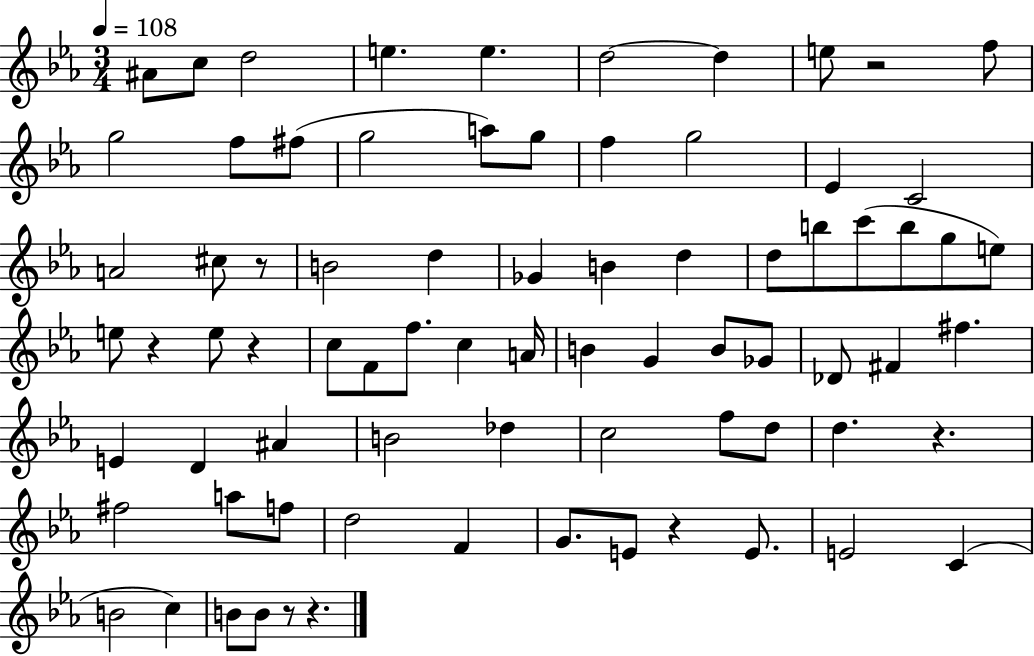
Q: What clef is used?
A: treble